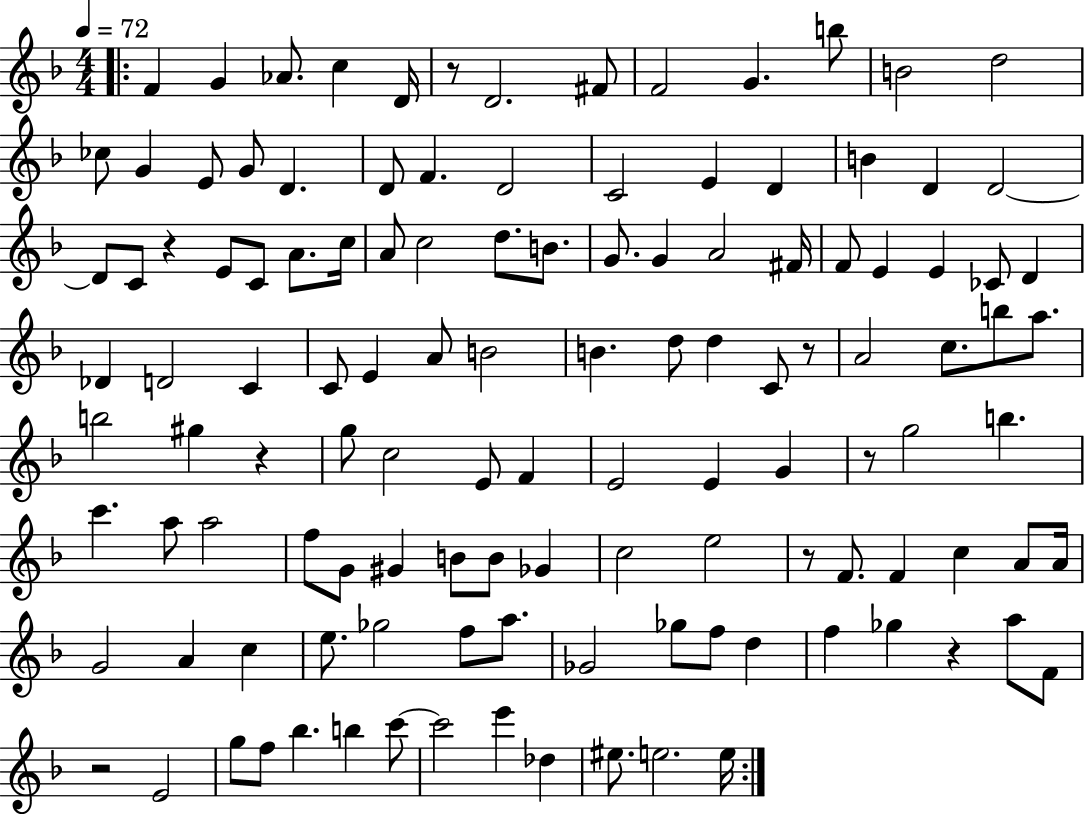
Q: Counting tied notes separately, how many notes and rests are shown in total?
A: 122